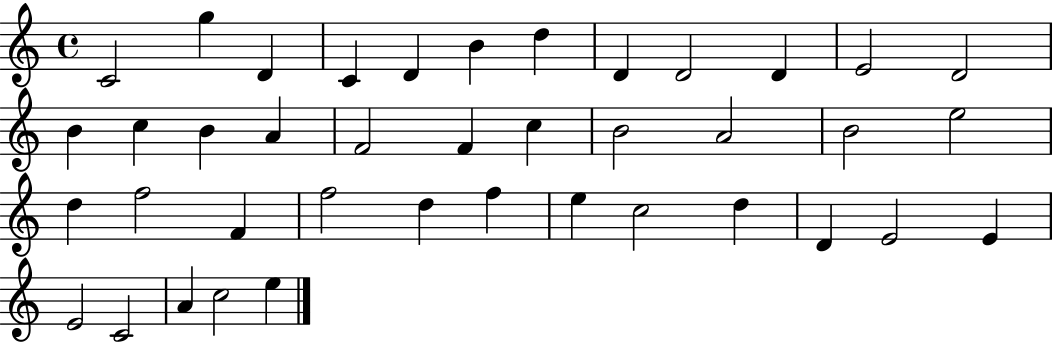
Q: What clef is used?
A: treble